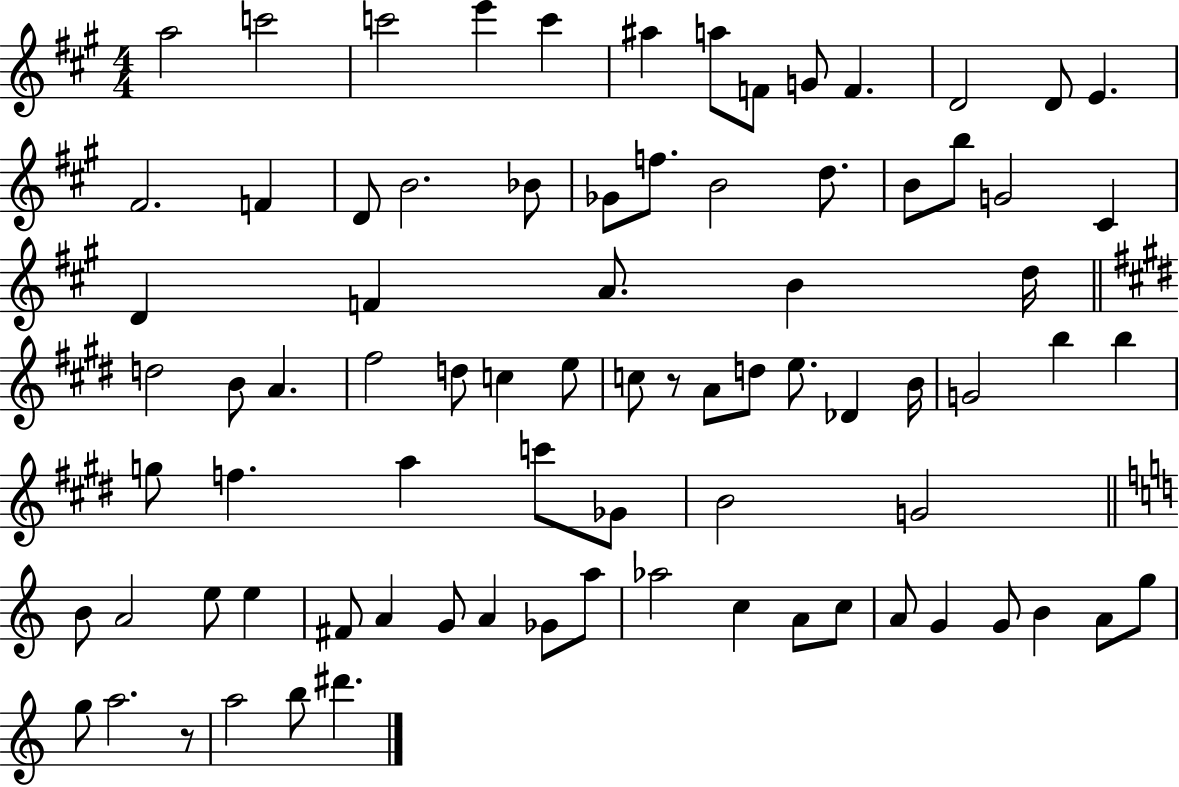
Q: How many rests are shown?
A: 2